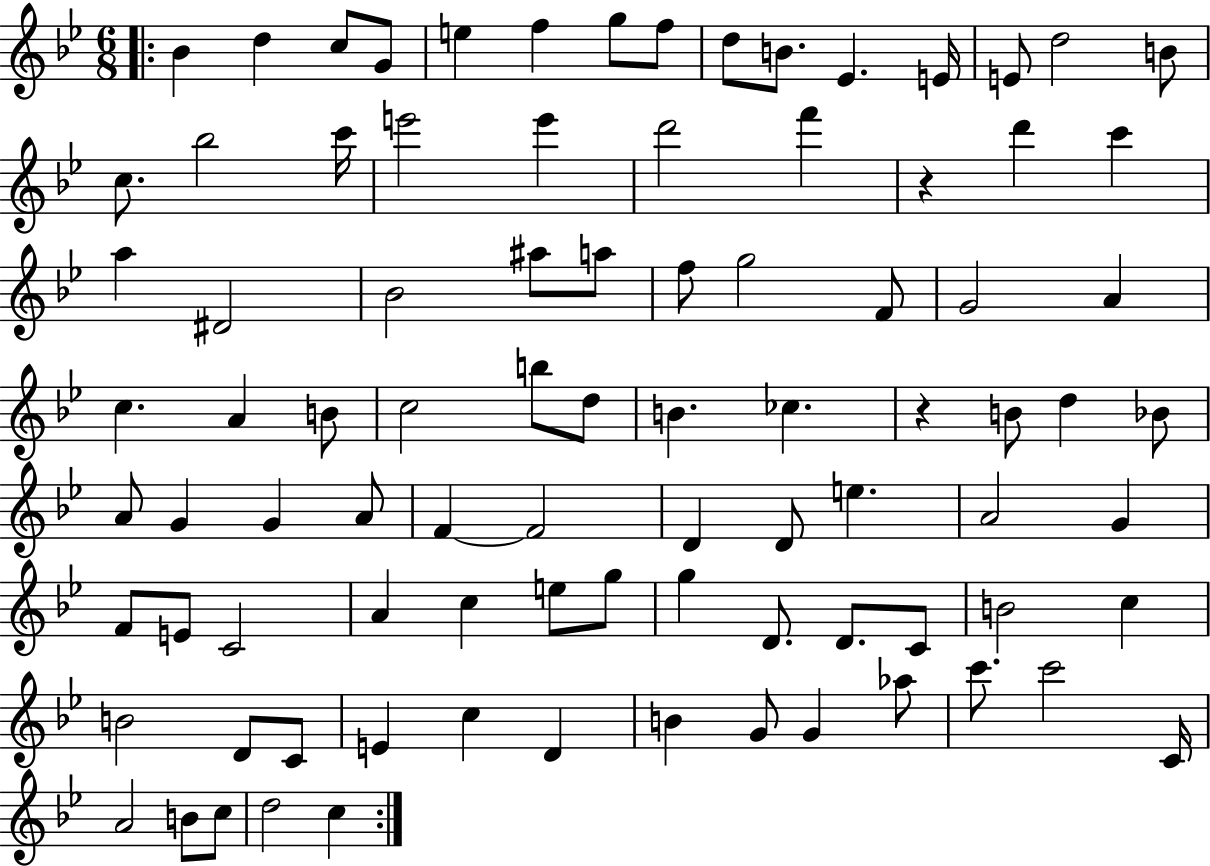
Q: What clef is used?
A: treble